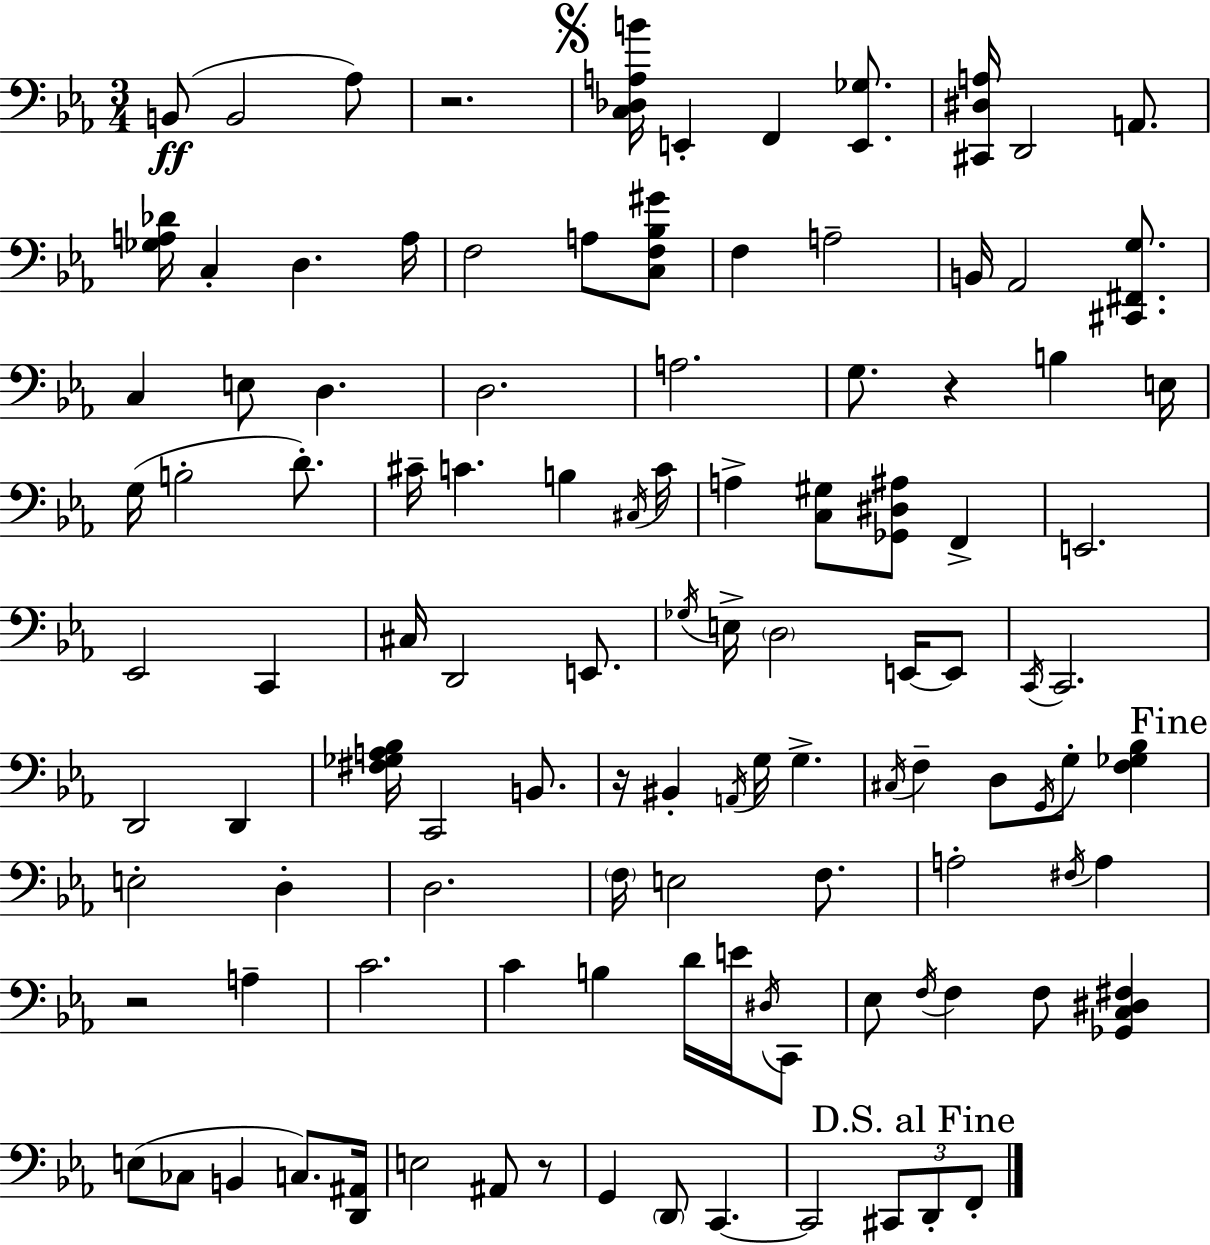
B2/e B2/h Ab3/e R/h. [C3,Db3,A3,B4]/s E2/q F2/q [E2,Gb3]/e. [C#2,D#3,A3]/s D2/h A2/e. [Gb3,A3,Db4]/s C3/q D3/q. A3/s F3/h A3/e [C3,F3,Bb3,G#4]/e F3/q A3/h B2/s Ab2/h [C#2,F#2,G3]/e. C3/q E3/e D3/q. D3/h. A3/h. G3/e. R/q B3/q E3/s G3/s B3/h D4/e. C#4/s C4/q. B3/q {C#3/s} C4/s A3/q [C3,G#3]/e [Gb2,D#3,A#3]/e F2/q E2/h. Eb2/h C2/q C#3/s D2/h E2/e. {Gb3/s} E3/s D3/h E2/s E2/e {C2/s} C2/h. D2/h D2/q [F#3,Gb3,A3,Bb3]/s C2/h B2/e. R/s B#2/q {A2/s} G3/s G3/q. {C#3/s} F3/q D3/e {G2/s} G3/e [F3,Gb3,Bb3]/q E3/h D3/q D3/h. F3/s E3/h F3/e. A3/h {F#3/s} A3/q R/h A3/q C4/h. C4/q B3/q D4/s E4/s {D#3/s} C2/e Eb3/e {F3/s} F3/q F3/e [Gb2,C3,D#3,F#3]/q E3/e Cb3/e B2/q C3/e. [D2,A#2]/s E3/h A#2/e R/e G2/q D2/e C2/q. C2/h 3(C#2/e D2/e F2/e)